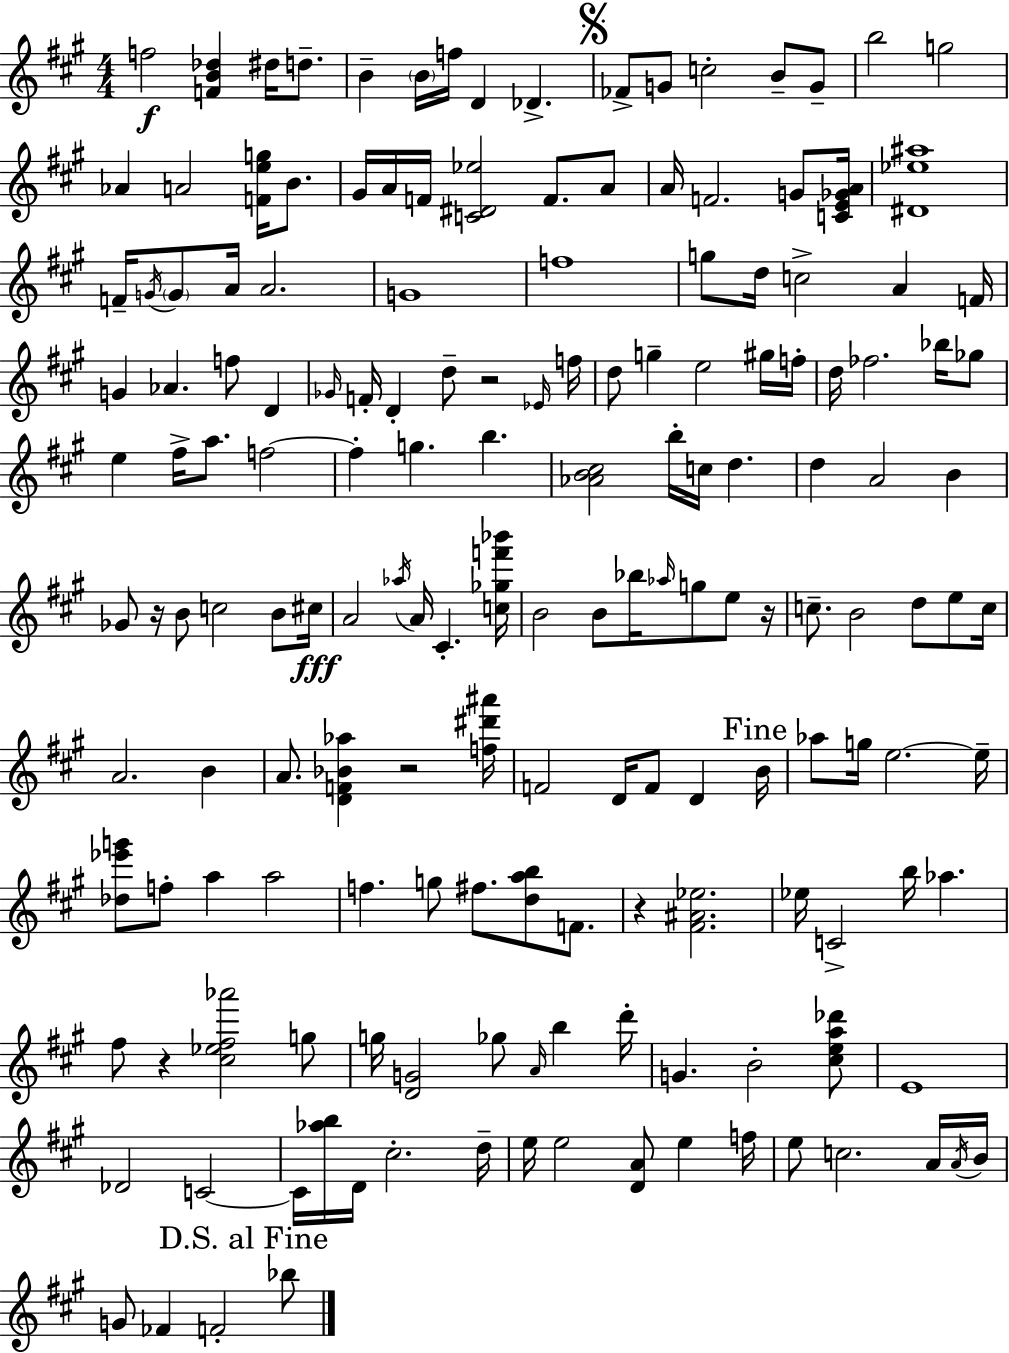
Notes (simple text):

F5/h [F4,B4,Db5]/q D#5/s D5/e. B4/q B4/s F5/s D4/q Db4/q. Fb4/e G4/e C5/h B4/e G4/e B5/h G5/h Ab4/q A4/h [F4,E5,G5]/s B4/e. G#4/s A4/s F4/s [C4,D#4,Eb5]/h F4/e. A4/e A4/s F4/h. G4/e [C4,E4,Gb4,A4]/s [D#4,Eb5,A#5]/w F4/s {G4/s} G4/e A4/s A4/h. G4/w F5/w G5/e D5/s C5/h A4/q F4/s G4/q Ab4/q. F5/e D4/q {Gb4/s} F4/s D4/q D5/e R/h {Eb4/s} F5/s D5/e G5/q E5/h G#5/s F5/s D5/s Fb5/h. Bb5/s Gb5/e E5/q F#5/s A5/e. F5/h F5/q G5/q. B5/q. [Ab4,B4,C#5]/h B5/s C5/s D5/q. D5/q A4/h B4/q Gb4/e R/s B4/e C5/h B4/e C#5/s A4/h {Ab5/s} A4/s C#4/q. [C5,Gb5,F6,Bb6]/s B4/h B4/e Bb5/s {Ab5/s} G5/e E5/e R/s C5/e. B4/h D5/e E5/e C5/s A4/h. B4/q A4/e. [D4,F4,Bb4,Ab5]/q R/h [F5,D#6,A#6]/s F4/h D4/s F4/e D4/q B4/s Ab5/e G5/s E5/h. E5/s [Db5,Eb6,G6]/e F5/e A5/q A5/h F5/q. G5/e F#5/e. [D5,A5,B5]/e F4/e. R/q [F#4,A#4,Eb5]/h. Eb5/s C4/h B5/s Ab5/q. F#5/e R/q [C#5,Eb5,F#5,Ab6]/h G5/e G5/s [D4,G4]/h Gb5/e {A4/s} B5/q D6/s G4/q. B4/h [C#5,E5,A5,Db6]/e E4/w Db4/h C4/h C4/s [Ab5,B5]/s D4/s C#5/h. D5/s E5/s E5/h [D4,A4]/e E5/q F5/s E5/e C5/h. A4/s {A4/s} B4/s G4/e Fb4/q F4/h Bb5/e